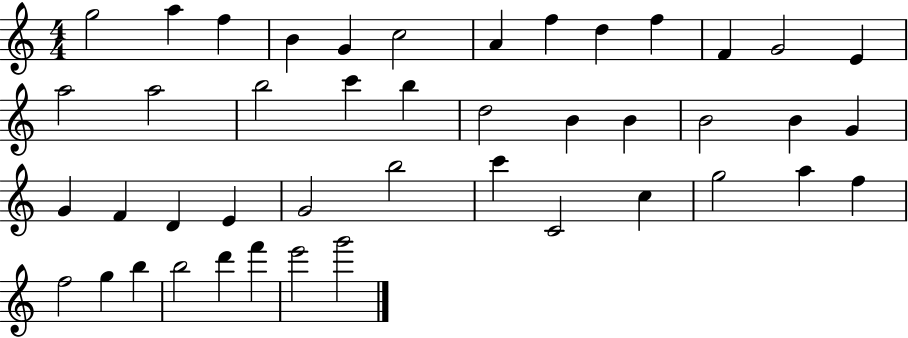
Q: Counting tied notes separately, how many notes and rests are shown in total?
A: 44